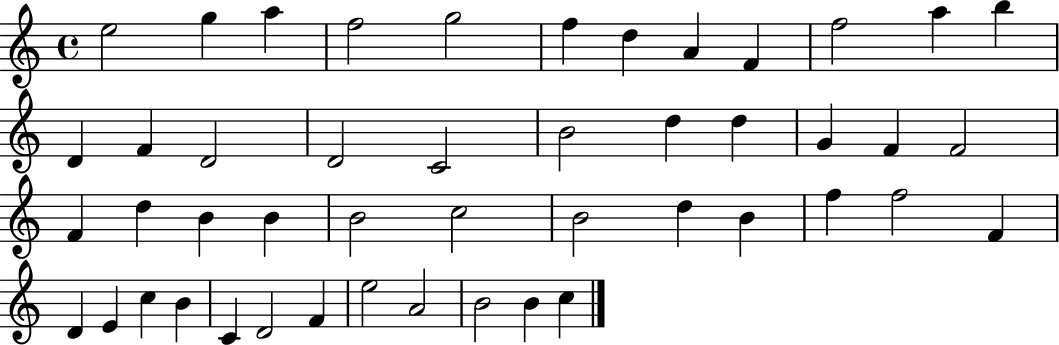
X:1
T:
M:C
L:1/8
K:C
e4 g2 a2 | f4 g4 | f2 d2 A2 F2 | f4 a2 b2 |
D2 F2 D4 | D4 C4 | B4 d2 d2 | G2 F2 F4 |
F2 d2 B2 B2 | B4 c4 | B4 d2 B2 | f2 f4 F2 |
D2 E2 c2 B2 | C2 D4 F2 | e4 A4 | B4 B2 c2 |]